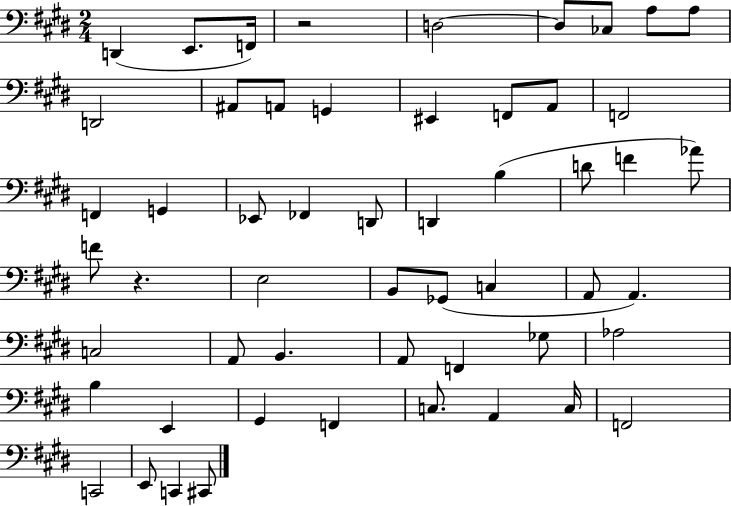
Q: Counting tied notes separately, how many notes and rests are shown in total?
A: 54